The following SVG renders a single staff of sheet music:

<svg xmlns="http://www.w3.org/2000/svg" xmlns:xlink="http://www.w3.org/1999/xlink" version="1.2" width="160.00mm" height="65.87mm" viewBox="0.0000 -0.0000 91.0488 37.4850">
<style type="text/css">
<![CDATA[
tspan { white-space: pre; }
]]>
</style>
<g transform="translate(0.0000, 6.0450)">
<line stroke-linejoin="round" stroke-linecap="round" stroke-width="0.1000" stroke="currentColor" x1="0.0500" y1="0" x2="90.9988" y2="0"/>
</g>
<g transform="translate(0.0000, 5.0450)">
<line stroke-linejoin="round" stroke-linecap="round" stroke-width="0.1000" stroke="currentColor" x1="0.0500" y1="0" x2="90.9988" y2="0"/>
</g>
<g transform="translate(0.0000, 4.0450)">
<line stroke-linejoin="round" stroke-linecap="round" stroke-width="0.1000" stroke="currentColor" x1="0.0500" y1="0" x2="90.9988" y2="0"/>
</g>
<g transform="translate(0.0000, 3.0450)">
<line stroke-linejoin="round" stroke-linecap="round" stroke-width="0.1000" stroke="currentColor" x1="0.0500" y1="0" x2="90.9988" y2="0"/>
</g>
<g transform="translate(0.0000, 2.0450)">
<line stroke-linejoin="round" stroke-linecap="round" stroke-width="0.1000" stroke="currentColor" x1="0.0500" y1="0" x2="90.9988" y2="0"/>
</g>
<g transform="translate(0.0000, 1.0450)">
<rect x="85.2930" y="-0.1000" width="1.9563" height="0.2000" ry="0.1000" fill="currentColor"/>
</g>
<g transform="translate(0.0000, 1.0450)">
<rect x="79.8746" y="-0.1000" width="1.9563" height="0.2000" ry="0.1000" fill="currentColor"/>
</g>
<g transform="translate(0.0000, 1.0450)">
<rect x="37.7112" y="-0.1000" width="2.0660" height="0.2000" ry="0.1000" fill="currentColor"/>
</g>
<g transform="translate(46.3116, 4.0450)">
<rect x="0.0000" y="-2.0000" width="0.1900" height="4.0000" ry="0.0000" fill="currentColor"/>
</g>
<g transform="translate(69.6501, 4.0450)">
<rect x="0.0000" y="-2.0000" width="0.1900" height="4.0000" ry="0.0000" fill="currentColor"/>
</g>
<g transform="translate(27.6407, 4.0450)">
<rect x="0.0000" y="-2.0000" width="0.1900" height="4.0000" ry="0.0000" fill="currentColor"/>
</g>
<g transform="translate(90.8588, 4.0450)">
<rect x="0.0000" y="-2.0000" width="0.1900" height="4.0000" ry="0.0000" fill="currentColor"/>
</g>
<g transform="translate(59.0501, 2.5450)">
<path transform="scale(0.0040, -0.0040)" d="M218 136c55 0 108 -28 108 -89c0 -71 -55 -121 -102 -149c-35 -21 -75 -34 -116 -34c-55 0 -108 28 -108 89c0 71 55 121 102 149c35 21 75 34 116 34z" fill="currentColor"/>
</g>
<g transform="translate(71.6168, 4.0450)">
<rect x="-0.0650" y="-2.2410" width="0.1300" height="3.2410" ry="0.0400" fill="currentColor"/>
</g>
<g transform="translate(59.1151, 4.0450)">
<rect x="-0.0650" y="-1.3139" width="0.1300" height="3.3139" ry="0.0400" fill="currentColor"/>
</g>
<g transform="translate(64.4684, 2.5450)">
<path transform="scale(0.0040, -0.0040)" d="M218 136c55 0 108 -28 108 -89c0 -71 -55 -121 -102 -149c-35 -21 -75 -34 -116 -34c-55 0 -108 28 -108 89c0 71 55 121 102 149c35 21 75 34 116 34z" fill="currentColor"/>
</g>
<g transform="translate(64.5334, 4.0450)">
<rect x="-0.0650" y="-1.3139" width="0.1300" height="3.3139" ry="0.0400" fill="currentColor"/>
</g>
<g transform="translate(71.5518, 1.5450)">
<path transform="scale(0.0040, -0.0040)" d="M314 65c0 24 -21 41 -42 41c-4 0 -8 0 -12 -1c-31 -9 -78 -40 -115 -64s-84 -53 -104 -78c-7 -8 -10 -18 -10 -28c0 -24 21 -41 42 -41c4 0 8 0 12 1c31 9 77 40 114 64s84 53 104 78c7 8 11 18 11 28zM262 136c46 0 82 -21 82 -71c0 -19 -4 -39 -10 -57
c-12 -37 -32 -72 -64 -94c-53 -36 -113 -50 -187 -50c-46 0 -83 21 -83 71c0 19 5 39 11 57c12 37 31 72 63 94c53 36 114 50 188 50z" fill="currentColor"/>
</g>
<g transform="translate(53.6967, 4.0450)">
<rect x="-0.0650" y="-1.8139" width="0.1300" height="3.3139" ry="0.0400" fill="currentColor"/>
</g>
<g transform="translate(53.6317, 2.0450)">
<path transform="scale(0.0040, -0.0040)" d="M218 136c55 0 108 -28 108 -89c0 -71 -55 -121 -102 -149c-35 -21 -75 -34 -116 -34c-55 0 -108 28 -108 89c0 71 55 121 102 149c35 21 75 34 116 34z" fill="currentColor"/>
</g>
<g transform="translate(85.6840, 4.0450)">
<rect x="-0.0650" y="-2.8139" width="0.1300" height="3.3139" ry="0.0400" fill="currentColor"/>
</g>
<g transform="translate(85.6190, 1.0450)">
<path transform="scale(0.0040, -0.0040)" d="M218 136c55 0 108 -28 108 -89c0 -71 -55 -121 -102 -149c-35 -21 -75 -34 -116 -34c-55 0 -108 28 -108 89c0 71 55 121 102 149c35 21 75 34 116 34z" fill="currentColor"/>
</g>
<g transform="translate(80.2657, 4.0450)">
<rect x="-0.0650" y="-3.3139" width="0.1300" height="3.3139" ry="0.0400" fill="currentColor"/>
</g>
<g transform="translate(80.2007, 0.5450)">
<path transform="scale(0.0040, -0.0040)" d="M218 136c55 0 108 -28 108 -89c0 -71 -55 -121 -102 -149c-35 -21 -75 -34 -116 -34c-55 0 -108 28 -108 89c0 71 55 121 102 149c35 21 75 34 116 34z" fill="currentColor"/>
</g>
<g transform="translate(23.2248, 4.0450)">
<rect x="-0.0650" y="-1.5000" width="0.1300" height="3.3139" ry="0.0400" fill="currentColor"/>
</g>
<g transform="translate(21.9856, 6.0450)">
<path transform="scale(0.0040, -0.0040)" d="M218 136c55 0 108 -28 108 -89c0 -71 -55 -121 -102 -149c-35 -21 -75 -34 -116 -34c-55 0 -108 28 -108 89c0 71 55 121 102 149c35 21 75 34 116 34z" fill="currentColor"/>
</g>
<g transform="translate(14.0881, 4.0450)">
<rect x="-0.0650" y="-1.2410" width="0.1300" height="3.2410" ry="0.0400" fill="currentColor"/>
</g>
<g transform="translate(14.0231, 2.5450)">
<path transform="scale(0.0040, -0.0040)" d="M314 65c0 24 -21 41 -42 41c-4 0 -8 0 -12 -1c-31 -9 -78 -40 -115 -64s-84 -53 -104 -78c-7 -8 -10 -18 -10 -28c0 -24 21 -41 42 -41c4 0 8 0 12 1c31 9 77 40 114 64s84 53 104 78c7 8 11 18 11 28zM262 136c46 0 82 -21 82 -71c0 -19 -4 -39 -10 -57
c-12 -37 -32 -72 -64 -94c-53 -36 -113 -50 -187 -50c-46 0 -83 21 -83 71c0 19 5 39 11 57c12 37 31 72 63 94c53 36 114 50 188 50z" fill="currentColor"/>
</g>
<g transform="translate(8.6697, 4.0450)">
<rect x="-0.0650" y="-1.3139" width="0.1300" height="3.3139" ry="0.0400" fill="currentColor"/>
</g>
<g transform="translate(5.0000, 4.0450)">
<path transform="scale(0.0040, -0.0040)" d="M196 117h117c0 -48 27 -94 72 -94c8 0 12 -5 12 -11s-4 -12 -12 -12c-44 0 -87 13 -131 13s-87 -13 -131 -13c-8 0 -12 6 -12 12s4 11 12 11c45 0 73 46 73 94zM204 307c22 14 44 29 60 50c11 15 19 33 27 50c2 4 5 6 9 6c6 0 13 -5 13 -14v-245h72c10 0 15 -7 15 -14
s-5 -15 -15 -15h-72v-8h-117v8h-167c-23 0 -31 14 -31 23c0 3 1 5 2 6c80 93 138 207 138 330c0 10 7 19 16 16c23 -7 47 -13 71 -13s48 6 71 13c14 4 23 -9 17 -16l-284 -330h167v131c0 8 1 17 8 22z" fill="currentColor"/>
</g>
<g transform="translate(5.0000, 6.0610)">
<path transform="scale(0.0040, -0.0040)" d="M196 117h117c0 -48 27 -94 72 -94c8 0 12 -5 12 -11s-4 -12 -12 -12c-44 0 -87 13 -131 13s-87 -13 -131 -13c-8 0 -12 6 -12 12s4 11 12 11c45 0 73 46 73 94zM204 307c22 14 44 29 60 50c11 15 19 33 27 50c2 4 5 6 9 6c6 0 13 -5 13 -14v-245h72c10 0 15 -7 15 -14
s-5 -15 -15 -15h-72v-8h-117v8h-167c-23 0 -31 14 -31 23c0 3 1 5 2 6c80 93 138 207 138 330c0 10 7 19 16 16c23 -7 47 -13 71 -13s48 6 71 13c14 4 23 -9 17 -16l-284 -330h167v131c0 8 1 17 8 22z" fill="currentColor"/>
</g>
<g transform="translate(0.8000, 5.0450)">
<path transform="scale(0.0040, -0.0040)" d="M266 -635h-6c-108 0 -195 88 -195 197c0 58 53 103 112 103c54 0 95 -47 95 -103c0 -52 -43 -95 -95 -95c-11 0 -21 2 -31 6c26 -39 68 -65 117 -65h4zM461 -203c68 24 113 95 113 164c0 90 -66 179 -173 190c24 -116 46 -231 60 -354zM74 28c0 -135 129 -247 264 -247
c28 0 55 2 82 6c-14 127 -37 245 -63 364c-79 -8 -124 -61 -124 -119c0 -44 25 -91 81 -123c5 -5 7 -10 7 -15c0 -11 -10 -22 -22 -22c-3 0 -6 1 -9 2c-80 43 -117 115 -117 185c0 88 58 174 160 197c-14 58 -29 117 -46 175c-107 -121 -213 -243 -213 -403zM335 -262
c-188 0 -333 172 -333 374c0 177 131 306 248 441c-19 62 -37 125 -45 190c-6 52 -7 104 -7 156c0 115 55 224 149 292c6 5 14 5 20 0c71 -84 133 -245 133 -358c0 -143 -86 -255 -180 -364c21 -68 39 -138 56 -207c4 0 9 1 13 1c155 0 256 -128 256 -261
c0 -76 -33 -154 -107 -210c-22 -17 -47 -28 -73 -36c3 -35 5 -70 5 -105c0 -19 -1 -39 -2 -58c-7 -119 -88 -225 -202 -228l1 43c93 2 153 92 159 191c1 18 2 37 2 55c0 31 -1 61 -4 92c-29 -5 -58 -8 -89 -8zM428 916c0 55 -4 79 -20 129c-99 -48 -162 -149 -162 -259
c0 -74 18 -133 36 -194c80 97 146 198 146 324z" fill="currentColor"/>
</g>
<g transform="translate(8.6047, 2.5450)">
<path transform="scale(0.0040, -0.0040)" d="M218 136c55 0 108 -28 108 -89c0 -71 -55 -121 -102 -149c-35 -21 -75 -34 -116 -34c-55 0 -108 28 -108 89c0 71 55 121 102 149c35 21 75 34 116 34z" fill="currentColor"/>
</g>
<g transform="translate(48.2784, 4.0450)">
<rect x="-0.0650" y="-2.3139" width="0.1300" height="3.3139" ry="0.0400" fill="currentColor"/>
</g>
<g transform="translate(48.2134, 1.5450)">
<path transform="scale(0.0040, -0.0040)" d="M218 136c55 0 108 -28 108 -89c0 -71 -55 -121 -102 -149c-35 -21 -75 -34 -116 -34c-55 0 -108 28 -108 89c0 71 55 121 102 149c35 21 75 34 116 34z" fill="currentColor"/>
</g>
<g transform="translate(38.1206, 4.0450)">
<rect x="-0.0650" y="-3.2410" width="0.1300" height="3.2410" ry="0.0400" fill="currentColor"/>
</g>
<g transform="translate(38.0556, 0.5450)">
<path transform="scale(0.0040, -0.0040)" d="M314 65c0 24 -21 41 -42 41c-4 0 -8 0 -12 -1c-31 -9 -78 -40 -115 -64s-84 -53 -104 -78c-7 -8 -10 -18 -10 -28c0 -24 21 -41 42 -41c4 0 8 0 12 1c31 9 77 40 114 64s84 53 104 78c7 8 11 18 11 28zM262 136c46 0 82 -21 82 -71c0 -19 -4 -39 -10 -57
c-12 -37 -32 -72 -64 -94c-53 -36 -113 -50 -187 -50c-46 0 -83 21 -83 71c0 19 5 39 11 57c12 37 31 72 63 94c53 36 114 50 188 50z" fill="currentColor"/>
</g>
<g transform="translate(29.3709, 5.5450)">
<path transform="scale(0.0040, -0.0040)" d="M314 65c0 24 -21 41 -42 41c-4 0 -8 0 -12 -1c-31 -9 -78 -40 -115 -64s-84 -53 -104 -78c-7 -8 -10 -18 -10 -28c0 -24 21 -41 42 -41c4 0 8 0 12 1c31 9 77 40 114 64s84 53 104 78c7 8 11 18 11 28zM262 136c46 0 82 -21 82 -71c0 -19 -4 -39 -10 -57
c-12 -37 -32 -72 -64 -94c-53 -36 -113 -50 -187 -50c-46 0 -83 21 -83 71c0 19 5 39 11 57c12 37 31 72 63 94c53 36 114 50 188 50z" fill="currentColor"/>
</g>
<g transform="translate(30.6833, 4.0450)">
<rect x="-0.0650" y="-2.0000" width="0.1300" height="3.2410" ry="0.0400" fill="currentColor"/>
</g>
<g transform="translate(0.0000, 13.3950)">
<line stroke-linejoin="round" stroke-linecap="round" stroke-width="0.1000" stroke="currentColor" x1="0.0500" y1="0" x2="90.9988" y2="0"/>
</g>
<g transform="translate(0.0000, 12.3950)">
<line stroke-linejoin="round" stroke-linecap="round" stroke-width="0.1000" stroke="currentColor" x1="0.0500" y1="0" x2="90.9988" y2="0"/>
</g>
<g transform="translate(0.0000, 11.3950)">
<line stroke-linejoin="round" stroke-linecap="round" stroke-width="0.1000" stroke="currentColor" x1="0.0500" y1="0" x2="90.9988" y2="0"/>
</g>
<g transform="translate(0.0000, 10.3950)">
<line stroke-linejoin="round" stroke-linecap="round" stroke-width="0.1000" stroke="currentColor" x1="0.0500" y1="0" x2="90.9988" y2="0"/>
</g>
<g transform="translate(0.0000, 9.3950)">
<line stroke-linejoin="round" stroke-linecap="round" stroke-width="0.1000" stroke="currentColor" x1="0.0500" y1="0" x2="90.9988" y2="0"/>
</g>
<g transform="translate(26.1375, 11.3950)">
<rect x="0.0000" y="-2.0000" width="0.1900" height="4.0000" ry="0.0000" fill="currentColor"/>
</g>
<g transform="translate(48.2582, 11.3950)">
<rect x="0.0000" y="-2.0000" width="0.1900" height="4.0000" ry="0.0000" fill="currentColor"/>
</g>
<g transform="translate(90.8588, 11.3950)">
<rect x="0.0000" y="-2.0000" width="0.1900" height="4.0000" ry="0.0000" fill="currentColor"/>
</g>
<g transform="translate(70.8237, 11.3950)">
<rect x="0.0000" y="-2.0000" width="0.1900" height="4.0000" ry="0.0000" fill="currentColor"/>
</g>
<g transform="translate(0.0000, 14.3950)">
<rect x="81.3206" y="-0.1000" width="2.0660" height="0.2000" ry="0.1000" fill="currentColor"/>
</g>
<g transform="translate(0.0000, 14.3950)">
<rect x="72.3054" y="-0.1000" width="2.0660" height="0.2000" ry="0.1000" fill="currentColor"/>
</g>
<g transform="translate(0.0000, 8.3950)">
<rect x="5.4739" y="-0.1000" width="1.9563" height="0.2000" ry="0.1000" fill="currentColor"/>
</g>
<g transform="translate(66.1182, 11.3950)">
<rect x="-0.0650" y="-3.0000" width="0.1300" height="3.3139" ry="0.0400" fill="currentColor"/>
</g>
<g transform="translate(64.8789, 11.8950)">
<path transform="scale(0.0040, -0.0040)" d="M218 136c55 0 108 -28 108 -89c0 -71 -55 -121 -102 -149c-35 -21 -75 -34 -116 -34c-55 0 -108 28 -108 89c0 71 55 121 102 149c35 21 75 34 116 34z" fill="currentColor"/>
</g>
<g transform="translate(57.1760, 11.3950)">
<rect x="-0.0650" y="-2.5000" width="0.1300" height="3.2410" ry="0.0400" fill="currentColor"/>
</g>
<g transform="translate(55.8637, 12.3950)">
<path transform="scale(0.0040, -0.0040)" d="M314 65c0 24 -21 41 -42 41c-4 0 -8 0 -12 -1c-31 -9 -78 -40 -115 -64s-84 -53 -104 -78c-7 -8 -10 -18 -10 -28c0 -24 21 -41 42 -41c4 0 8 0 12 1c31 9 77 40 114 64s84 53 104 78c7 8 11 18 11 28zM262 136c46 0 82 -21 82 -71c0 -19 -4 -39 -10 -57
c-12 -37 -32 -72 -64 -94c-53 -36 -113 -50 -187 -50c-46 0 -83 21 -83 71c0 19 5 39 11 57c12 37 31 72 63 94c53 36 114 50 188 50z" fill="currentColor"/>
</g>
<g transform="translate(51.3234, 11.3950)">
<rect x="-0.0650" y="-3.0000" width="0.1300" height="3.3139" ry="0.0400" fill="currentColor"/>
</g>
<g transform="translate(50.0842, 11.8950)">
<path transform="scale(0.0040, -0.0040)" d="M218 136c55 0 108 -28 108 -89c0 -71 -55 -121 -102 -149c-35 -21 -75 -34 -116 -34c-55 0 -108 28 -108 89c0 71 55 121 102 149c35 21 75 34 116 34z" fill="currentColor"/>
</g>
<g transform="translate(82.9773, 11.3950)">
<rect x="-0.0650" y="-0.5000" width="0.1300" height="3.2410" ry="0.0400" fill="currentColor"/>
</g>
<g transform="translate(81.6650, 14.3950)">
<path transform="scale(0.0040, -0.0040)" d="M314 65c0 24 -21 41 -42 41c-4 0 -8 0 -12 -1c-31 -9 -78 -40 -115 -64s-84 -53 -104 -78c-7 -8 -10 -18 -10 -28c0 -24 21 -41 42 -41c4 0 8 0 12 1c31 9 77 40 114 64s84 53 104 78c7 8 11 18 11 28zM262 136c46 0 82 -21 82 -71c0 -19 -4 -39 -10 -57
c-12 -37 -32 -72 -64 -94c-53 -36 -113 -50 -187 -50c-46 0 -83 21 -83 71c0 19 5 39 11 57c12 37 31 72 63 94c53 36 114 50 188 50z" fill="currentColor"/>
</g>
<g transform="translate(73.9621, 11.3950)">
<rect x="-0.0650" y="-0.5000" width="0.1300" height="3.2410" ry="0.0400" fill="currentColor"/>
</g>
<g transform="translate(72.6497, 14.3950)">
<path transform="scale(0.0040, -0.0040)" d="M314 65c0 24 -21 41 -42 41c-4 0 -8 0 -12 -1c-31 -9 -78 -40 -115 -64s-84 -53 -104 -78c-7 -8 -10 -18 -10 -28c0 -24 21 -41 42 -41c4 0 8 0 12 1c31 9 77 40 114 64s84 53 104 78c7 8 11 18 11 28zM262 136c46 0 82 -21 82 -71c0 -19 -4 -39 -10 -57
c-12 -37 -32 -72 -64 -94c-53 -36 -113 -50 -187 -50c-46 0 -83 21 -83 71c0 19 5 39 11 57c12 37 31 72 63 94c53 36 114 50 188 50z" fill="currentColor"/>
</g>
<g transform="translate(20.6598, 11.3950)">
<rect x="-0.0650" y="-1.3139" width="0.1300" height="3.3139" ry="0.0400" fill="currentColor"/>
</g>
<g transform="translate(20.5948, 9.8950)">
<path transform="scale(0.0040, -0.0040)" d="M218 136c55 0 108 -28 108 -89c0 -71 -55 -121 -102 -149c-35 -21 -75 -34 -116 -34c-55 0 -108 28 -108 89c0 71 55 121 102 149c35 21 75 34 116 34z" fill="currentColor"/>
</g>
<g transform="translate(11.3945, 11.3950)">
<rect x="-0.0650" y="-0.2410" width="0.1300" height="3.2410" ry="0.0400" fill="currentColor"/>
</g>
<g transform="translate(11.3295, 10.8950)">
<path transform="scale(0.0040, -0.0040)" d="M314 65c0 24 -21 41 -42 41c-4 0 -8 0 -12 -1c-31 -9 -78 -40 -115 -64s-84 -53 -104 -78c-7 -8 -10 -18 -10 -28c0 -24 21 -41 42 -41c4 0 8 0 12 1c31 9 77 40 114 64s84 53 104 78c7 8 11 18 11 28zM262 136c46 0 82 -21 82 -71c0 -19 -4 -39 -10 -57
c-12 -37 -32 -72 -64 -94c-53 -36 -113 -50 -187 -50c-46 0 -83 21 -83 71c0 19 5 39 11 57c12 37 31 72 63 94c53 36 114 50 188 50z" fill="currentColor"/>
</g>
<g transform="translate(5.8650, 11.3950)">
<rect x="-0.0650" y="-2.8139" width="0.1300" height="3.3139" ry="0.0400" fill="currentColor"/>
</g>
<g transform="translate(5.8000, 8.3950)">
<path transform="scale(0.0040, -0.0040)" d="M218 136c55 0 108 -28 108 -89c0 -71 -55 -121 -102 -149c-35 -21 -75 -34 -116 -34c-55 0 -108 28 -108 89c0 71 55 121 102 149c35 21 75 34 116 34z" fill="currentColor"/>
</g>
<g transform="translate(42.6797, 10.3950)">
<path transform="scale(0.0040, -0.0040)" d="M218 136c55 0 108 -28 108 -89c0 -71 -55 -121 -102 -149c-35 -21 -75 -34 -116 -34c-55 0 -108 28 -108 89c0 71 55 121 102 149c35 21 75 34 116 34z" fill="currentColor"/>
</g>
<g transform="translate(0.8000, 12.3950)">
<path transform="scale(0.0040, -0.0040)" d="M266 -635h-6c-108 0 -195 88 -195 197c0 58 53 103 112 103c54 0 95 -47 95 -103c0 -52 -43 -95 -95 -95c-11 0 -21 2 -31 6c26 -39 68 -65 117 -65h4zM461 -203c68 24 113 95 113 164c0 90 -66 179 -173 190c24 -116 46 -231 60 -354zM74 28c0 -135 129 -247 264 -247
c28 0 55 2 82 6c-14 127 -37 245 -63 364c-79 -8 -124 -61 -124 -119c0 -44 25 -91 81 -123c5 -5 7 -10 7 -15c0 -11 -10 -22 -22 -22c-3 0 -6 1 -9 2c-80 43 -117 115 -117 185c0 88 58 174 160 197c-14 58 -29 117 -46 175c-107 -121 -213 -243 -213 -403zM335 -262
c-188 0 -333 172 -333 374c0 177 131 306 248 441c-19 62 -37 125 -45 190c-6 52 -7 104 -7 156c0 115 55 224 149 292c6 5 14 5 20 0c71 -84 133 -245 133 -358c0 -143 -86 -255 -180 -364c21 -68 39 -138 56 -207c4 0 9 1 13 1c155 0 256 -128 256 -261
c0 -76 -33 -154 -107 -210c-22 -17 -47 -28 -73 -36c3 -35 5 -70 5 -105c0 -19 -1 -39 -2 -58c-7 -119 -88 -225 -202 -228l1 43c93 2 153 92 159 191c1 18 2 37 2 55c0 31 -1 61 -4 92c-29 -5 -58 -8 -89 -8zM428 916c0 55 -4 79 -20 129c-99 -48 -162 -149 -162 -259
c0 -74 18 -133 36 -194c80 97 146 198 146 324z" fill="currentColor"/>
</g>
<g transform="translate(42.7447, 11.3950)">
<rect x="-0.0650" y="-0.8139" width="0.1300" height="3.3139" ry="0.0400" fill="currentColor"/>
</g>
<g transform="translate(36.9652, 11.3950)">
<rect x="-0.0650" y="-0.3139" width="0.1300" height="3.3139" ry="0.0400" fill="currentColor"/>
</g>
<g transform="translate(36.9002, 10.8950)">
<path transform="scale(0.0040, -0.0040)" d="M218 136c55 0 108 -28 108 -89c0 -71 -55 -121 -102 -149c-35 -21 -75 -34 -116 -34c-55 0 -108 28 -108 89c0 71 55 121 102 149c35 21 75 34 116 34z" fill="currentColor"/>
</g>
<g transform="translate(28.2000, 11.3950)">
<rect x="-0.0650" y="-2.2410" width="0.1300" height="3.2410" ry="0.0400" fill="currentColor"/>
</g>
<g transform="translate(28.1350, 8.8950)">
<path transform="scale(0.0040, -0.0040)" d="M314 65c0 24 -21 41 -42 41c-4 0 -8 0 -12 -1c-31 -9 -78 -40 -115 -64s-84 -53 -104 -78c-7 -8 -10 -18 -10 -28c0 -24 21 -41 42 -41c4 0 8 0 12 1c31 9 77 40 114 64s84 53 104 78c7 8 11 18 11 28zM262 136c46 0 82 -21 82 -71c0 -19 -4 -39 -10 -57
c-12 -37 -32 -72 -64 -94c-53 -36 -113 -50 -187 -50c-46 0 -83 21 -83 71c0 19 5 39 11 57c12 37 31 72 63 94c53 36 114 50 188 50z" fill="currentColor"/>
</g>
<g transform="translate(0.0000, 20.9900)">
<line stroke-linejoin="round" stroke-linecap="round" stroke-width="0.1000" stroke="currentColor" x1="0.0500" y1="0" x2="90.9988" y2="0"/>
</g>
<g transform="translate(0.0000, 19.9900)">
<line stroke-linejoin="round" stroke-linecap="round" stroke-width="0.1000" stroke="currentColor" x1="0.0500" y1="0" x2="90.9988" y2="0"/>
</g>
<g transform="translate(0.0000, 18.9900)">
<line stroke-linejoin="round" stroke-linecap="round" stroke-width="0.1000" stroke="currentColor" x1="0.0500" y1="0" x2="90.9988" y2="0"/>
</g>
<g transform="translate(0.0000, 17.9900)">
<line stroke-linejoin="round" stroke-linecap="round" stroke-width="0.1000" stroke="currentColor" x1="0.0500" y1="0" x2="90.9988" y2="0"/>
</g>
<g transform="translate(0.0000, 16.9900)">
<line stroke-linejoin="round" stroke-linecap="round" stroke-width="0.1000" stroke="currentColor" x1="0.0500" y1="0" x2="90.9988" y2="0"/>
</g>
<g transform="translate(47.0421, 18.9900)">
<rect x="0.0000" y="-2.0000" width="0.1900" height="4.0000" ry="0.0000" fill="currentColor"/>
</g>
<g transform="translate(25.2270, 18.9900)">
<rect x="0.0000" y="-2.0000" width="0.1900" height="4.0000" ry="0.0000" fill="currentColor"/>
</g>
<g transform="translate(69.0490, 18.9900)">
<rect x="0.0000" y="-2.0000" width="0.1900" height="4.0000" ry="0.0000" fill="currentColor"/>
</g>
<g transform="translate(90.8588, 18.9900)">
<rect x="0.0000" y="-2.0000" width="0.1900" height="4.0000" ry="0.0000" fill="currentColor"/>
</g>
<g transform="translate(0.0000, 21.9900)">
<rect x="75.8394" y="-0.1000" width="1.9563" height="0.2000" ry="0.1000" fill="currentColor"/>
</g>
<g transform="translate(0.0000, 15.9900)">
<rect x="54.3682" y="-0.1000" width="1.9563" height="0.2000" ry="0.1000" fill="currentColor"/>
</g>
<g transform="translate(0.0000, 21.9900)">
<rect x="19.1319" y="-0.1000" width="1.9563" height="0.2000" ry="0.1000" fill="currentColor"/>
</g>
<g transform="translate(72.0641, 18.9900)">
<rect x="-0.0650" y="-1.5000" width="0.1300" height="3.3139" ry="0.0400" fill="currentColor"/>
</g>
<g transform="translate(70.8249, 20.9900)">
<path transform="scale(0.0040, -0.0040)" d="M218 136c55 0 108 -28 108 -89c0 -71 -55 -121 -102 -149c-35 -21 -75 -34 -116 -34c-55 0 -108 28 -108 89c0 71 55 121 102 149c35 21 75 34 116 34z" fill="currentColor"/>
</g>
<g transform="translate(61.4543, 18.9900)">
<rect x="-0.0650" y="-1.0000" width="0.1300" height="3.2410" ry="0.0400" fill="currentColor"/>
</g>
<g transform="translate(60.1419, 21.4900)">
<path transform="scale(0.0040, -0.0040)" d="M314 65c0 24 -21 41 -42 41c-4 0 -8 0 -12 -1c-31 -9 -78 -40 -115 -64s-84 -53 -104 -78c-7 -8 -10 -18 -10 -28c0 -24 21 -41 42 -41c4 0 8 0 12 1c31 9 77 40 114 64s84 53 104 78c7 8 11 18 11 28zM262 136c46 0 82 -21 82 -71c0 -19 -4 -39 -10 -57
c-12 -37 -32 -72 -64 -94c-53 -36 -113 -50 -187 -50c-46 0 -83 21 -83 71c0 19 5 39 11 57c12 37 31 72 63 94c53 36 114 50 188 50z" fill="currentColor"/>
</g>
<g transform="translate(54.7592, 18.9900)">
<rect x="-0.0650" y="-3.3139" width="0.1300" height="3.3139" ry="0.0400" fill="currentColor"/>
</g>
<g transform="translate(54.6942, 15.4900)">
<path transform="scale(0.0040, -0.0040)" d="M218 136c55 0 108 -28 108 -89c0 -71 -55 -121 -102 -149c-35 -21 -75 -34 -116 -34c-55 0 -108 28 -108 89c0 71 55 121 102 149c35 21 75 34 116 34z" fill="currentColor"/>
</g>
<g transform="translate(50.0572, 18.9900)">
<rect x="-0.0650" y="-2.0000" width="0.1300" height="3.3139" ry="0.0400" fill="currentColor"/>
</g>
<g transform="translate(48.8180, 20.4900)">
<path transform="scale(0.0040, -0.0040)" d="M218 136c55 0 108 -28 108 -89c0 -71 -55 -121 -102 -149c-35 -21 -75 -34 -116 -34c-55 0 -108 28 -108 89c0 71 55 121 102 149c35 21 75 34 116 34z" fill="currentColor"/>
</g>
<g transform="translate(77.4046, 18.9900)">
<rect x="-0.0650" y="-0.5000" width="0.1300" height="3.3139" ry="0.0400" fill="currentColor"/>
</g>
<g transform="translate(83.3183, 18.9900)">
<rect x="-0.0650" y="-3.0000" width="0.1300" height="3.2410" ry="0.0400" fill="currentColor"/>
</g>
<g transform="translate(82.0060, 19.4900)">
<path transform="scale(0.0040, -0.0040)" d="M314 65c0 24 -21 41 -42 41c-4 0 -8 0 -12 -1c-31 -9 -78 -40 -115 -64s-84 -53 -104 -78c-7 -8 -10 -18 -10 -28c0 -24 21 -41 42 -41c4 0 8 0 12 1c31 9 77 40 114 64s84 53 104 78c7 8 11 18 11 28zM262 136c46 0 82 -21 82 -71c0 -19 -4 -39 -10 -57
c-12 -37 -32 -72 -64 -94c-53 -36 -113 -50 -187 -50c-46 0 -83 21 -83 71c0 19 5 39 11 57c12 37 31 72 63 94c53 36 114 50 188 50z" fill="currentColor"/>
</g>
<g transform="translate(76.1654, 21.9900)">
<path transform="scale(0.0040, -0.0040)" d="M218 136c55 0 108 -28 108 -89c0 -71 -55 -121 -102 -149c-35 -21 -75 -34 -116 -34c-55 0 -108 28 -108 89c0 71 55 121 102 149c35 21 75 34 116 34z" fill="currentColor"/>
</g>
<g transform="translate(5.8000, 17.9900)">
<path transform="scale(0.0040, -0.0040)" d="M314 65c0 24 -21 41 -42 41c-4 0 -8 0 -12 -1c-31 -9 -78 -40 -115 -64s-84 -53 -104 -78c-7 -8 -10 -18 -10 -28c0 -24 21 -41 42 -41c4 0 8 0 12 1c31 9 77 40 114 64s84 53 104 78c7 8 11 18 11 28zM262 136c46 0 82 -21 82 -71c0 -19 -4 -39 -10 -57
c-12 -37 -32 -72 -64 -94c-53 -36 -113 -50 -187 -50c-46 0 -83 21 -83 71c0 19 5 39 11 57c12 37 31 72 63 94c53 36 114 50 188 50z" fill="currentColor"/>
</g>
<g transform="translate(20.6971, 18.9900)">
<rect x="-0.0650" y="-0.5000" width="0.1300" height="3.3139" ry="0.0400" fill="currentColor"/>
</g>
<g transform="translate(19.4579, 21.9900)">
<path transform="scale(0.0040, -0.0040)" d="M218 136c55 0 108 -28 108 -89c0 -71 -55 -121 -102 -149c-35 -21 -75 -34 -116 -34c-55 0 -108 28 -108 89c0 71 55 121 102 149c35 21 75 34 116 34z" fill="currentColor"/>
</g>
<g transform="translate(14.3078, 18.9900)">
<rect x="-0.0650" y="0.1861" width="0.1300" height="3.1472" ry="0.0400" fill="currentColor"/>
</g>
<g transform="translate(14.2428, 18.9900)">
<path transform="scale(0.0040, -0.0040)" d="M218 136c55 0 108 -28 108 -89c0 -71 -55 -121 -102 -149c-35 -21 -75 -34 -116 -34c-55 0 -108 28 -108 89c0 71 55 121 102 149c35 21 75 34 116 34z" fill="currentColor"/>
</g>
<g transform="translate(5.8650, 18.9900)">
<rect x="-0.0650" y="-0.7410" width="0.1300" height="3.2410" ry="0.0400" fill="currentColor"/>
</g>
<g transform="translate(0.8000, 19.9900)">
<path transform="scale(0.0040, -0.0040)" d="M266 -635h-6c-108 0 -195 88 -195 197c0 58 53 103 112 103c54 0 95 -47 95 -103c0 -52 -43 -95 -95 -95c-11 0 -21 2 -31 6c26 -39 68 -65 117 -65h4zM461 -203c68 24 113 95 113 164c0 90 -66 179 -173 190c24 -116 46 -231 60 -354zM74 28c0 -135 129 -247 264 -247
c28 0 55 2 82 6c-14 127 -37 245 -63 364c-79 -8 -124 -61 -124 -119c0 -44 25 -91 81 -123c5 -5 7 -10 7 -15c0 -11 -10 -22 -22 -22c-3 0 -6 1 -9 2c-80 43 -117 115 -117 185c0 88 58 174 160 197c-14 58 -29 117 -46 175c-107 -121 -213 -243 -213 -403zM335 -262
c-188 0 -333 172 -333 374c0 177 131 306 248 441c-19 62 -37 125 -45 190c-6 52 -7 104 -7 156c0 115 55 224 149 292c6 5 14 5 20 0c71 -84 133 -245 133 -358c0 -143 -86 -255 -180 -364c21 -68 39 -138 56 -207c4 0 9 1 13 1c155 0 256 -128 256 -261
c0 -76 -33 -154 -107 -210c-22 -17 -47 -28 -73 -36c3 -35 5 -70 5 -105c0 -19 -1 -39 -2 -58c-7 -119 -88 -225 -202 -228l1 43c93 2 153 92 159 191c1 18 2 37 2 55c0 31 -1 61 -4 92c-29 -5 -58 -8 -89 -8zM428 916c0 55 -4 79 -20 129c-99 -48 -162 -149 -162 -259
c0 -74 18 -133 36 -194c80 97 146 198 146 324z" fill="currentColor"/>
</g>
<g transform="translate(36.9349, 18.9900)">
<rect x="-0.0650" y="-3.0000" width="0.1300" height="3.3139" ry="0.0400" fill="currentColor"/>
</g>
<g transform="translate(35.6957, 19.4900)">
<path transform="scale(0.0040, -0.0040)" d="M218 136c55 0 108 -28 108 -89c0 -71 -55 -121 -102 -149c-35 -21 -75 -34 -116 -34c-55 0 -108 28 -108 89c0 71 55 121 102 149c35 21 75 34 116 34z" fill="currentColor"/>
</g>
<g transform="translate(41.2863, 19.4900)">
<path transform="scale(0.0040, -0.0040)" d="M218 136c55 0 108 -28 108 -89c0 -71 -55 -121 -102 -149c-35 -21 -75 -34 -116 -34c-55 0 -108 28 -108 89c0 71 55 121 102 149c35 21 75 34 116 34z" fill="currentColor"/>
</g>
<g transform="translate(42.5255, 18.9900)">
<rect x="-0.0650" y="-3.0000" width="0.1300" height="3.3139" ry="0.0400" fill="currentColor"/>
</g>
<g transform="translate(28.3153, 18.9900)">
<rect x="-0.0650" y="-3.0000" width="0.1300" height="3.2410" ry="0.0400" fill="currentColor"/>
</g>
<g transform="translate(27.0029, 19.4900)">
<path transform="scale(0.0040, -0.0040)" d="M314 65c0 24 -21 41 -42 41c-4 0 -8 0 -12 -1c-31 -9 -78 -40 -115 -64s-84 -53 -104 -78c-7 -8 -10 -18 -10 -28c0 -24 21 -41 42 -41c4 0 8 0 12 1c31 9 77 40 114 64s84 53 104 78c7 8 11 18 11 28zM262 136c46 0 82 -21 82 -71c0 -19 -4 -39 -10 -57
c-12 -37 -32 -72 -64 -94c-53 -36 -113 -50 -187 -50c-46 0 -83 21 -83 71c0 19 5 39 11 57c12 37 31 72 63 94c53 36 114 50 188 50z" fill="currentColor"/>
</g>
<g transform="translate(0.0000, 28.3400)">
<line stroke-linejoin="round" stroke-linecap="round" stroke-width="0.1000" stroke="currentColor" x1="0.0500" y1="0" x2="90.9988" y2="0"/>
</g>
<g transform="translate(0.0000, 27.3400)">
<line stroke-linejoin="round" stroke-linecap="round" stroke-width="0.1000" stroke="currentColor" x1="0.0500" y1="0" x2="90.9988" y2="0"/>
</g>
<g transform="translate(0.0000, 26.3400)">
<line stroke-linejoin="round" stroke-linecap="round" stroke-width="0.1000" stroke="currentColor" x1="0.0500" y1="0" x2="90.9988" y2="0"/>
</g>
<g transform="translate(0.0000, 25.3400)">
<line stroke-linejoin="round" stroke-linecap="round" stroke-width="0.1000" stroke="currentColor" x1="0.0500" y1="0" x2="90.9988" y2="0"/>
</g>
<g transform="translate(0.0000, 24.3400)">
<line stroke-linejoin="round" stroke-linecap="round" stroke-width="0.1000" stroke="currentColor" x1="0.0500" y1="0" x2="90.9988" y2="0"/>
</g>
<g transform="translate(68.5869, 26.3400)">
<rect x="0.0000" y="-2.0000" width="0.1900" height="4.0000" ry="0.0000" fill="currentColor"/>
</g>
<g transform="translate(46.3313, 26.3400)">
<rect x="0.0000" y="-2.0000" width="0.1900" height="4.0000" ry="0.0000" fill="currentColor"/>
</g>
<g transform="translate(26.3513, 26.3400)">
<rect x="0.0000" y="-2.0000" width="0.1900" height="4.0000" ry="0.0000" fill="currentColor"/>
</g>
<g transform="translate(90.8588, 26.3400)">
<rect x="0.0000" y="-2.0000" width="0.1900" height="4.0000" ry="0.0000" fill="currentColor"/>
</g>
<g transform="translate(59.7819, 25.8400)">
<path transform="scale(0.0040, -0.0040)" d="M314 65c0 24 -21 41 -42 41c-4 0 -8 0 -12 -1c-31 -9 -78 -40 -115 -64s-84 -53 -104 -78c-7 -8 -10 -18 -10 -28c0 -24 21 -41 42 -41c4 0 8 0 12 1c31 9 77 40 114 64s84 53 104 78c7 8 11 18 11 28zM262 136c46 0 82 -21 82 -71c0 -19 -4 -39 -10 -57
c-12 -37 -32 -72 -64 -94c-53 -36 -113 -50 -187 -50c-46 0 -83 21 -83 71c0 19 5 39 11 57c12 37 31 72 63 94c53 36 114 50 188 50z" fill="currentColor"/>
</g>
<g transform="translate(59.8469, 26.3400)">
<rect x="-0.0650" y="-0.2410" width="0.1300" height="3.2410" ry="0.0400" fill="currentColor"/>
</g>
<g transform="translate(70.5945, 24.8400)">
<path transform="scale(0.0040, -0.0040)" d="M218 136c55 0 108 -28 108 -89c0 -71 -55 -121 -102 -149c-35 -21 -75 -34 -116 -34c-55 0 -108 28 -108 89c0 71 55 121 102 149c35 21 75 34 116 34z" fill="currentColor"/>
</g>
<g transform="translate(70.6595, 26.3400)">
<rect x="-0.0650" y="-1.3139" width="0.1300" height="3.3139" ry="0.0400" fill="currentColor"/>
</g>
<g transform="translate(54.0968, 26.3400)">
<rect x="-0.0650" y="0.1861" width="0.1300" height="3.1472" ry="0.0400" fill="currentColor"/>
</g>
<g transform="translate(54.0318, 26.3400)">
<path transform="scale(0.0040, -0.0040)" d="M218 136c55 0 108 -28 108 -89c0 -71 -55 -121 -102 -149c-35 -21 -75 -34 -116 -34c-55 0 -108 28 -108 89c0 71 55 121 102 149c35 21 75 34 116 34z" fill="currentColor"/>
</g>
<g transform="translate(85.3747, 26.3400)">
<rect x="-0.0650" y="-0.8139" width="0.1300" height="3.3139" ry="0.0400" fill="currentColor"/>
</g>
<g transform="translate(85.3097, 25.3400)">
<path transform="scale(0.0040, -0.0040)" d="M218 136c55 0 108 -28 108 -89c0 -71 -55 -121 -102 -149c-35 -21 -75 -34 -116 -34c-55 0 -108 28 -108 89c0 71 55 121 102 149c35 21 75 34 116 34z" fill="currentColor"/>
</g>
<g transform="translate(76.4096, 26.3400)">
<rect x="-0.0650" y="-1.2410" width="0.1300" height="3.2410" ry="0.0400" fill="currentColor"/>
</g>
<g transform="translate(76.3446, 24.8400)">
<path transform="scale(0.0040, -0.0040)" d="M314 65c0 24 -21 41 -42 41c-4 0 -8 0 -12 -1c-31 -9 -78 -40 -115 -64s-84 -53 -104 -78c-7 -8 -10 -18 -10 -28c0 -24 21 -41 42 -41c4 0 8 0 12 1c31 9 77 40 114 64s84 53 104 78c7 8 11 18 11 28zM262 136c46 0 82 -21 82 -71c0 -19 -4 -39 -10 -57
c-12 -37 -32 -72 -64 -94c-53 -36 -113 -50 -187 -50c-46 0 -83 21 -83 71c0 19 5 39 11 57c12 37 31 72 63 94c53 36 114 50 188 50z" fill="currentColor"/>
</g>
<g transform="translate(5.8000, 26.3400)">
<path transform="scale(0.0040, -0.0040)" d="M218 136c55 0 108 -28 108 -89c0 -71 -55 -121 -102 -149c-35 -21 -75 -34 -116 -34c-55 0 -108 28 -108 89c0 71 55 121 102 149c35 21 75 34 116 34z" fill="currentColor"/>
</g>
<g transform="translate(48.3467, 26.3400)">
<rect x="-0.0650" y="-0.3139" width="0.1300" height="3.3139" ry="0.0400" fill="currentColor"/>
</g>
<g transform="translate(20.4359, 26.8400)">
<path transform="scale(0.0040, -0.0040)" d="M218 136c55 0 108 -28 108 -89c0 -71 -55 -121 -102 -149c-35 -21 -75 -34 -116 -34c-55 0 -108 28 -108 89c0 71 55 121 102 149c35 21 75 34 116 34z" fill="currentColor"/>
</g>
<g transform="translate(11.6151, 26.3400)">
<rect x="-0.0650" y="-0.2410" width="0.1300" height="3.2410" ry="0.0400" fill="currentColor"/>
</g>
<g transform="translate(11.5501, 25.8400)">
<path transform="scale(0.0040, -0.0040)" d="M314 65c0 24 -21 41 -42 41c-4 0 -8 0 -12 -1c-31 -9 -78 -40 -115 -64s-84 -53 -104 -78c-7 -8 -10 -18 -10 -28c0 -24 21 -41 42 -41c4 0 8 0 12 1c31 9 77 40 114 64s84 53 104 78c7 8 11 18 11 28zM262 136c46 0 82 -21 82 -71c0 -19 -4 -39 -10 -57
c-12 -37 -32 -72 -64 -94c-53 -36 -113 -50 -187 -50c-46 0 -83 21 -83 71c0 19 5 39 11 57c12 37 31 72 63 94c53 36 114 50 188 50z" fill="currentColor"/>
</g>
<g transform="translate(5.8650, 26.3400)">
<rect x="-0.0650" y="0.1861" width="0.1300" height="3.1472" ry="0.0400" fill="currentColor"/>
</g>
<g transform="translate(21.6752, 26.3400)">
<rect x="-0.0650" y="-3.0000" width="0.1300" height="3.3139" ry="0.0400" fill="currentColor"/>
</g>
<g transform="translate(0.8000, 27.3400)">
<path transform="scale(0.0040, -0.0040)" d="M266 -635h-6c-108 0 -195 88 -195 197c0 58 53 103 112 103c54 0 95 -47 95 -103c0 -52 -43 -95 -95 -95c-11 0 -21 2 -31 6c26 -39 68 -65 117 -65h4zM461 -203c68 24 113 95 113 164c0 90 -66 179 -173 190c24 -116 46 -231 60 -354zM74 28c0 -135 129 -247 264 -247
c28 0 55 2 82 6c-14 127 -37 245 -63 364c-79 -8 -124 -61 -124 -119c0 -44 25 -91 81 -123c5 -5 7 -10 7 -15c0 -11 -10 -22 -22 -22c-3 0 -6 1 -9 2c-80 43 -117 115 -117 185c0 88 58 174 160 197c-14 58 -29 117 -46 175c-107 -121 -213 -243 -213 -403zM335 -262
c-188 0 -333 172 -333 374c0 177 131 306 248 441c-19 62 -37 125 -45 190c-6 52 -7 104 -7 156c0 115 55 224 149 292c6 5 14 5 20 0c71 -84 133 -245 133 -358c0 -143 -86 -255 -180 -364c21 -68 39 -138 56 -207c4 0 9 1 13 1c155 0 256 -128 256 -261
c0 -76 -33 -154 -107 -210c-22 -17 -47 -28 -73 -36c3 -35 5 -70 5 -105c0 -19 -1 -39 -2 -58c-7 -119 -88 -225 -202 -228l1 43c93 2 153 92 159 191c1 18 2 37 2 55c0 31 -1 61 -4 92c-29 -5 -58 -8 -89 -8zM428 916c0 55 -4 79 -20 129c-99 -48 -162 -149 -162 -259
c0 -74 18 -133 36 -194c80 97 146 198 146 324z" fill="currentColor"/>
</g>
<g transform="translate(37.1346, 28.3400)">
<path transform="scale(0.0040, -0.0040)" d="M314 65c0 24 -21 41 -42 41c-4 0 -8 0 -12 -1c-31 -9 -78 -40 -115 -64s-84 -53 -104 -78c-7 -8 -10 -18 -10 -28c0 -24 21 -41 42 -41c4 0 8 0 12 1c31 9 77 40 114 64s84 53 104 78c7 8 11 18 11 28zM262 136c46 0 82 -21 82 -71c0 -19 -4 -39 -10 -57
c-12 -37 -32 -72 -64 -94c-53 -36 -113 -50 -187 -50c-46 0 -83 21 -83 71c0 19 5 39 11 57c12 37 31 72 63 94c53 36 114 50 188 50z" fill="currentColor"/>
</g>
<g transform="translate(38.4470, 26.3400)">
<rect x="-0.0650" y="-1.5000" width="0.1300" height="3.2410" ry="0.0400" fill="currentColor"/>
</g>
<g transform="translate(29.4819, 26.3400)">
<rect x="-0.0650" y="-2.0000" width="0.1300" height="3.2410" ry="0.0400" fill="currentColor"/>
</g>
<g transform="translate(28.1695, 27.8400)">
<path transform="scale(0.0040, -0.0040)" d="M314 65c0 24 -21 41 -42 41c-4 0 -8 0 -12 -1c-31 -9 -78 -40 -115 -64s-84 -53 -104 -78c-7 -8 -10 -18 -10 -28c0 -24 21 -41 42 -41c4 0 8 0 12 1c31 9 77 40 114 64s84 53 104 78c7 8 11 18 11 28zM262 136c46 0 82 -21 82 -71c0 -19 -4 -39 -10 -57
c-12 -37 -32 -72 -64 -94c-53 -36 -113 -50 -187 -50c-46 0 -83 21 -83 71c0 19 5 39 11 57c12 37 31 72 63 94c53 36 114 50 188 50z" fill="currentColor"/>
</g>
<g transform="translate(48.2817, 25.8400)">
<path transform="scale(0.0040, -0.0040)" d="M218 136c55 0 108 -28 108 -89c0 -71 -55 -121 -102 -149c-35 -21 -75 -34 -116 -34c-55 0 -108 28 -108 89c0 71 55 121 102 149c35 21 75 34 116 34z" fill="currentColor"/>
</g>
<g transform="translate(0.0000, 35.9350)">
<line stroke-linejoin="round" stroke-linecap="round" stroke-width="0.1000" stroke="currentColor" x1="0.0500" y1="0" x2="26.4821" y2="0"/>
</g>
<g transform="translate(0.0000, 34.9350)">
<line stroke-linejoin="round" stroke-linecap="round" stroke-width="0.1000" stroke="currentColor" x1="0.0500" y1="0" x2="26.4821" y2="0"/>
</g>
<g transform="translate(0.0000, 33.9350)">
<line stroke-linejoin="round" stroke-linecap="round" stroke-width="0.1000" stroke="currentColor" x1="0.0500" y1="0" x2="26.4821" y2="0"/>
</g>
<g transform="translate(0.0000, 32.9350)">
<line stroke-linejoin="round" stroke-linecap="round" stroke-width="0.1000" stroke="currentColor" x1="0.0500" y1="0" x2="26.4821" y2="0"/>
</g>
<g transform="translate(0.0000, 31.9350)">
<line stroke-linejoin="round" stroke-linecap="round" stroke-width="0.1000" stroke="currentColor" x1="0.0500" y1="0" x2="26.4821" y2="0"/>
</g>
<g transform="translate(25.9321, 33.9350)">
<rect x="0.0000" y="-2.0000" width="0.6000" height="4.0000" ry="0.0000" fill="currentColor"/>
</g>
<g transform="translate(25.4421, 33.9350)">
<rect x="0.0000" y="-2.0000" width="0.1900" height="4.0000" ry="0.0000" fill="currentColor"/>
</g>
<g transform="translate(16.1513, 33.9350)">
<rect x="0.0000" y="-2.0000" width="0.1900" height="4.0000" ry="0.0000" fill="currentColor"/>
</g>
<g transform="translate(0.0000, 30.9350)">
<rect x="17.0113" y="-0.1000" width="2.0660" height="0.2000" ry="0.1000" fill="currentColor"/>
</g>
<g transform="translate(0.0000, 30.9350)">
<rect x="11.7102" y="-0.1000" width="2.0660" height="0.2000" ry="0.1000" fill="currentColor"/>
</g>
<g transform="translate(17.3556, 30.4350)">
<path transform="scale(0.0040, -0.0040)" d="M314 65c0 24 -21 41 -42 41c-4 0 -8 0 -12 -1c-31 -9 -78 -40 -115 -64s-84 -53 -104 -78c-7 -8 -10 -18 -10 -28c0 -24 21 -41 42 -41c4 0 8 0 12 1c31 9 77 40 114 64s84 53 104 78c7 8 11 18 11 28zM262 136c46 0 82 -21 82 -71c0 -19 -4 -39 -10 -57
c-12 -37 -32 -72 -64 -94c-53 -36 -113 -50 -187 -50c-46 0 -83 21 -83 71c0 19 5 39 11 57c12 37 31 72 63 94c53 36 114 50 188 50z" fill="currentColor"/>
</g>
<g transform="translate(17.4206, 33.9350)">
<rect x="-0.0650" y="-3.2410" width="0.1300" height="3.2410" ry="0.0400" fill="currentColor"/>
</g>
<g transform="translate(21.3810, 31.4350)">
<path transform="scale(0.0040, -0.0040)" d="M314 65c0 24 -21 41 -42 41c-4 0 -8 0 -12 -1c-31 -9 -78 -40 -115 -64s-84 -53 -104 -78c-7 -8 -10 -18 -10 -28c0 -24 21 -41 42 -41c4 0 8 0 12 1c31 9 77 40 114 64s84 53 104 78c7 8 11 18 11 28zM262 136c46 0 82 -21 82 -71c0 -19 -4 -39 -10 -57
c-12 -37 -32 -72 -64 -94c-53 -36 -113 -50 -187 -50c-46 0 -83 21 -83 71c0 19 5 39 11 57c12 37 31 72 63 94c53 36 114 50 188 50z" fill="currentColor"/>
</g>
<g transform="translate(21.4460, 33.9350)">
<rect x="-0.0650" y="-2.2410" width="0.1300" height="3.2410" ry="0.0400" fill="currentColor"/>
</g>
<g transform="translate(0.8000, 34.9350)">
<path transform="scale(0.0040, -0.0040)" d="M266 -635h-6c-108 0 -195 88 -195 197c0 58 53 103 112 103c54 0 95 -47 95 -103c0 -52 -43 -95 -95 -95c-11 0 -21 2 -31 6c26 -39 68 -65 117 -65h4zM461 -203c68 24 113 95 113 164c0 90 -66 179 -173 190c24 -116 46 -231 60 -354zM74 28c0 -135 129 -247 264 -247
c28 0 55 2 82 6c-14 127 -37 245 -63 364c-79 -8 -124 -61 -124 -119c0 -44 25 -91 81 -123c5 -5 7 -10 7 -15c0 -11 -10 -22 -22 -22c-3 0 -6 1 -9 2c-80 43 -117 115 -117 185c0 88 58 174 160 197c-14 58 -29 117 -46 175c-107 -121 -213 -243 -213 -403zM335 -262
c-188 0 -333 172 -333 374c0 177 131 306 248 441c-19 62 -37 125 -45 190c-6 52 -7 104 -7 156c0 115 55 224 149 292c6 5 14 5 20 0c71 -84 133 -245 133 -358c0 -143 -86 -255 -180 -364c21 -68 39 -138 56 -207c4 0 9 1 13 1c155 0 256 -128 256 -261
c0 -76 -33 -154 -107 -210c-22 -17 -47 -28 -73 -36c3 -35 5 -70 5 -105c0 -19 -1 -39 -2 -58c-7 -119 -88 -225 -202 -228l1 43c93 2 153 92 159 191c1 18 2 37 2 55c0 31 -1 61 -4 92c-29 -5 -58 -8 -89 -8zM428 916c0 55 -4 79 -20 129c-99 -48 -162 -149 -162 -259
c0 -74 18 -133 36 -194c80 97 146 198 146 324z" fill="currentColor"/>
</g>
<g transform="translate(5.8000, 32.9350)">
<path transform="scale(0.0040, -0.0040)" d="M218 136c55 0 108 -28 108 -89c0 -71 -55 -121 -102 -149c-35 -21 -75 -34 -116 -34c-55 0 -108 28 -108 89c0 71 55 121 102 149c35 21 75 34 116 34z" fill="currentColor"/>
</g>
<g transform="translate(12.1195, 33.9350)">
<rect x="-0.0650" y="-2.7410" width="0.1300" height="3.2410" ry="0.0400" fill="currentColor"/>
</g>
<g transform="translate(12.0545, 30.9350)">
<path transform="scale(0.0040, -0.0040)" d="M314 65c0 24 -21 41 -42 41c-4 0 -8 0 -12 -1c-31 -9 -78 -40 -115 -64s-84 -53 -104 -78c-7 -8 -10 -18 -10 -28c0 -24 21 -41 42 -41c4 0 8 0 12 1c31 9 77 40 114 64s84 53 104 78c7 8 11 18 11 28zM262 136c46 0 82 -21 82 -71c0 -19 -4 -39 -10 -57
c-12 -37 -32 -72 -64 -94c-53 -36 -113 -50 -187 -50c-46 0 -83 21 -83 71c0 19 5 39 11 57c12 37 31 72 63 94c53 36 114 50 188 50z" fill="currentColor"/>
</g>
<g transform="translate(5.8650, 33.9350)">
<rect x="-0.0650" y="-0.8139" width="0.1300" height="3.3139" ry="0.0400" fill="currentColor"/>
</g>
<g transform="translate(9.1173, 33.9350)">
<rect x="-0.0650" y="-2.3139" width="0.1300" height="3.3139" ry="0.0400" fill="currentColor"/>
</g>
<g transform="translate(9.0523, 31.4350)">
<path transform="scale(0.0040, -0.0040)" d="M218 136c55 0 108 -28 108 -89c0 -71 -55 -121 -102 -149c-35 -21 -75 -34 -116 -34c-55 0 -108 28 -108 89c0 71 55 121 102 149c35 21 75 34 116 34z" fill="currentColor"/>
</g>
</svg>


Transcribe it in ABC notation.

X:1
T:
M:4/4
L:1/8
K:C
e2 e4 E2 | F4 b4 | g2 f2 e2 e2 | g4 b2 a2 |
a2 c4 e2 | g4 c2 d2 | A2 G4 A2 | C4 C4 |
d4 B2 C2 | A4 A2 A2 | F2 b2 D4 | E2 C2 A4 |
B2 c4 A2 | F4 E4 | c2 B2 c4 | e2 e4 d2 |
d2 g2 a4 | b4 g4 |]